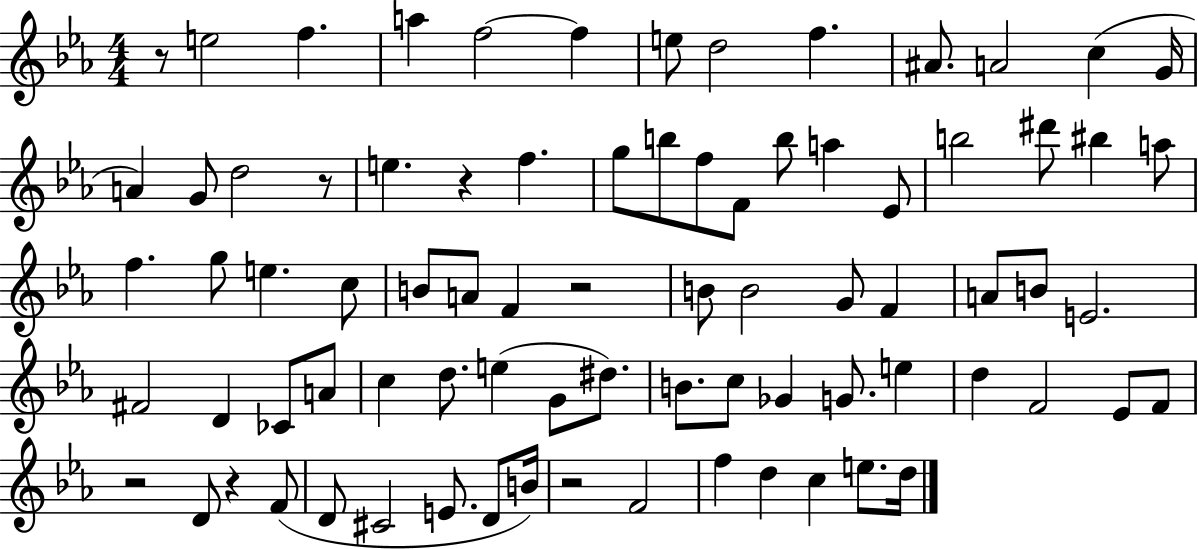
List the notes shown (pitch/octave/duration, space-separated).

R/e E5/h F5/q. A5/q F5/h F5/q E5/e D5/h F5/q. A#4/e. A4/h C5/q G4/s A4/q G4/e D5/h R/e E5/q. R/q F5/q. G5/e B5/e F5/e F4/e B5/e A5/q Eb4/e B5/h D#6/e B#5/q A5/e F5/q. G5/e E5/q. C5/e B4/e A4/e F4/q R/h B4/e B4/h G4/e F4/q A4/e B4/e E4/h. F#4/h D4/q Cb4/e A4/e C5/q D5/e. E5/q G4/e D#5/e. B4/e. C5/e Gb4/q G4/e. E5/q D5/q F4/h Eb4/e F4/e R/h D4/e R/q F4/e D4/e C#4/h E4/e. D4/e B4/s R/h F4/h F5/q D5/q C5/q E5/e. D5/s